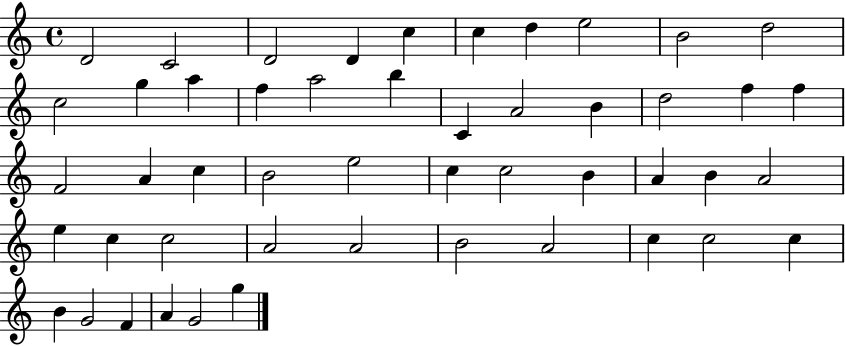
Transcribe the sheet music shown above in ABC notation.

X:1
T:
M:C
L:1/8
K:C
D4 C4 | D4 D2 c2 | c2 d2 e4 | B4 d4 |
c4 g2 a2 | f2 a4 b2 | C2 A4 B2 | d4 f2 f2 |
F4 A2 c2 | B4 e4 | c2 c4 B2 | A2 B2 A4 |
e2 c2 c4 | A4 A4 | B4 A4 | c2 c4 c2 |
B2 G4 F2 | A2 G4 g2 |]